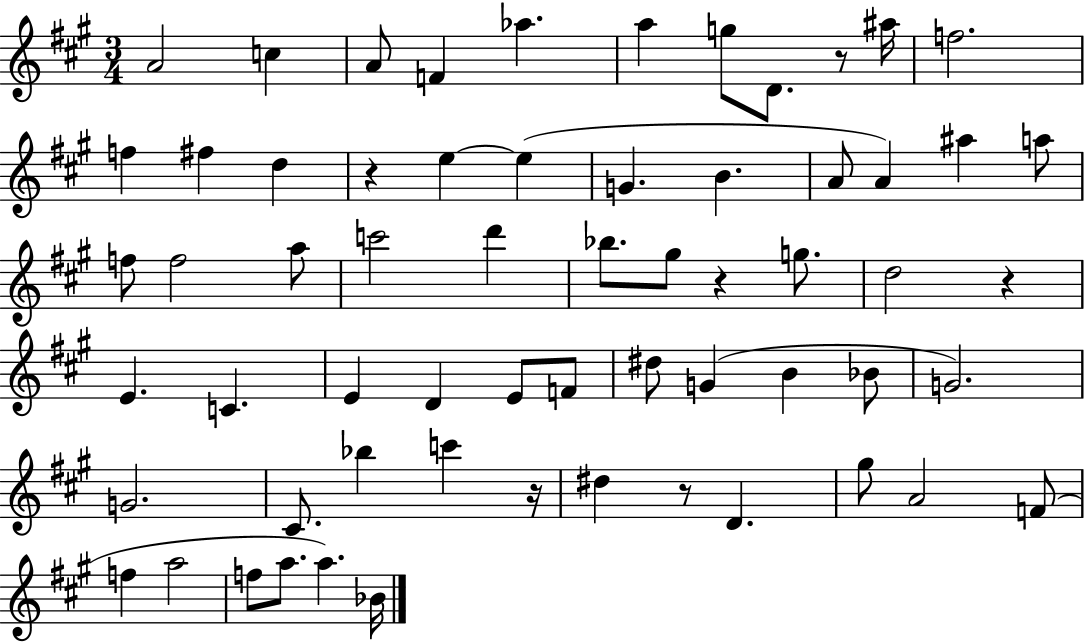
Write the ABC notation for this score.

X:1
T:
M:3/4
L:1/8
K:A
A4 =c2 | A =F2 _a3 | a2 =g D3/2 z ^a/2 | =f6 |
=f2 ^f2 d2 | z2 e2- (e2 | =G3 B3 | A A2) ^a2 =a |
=f =f4 a | =c'4 d'2 | _b3/2 g z2 =g3/2 | d4 z2 |
E3 =C3 | E2 D2 E =F | ^d (=G2 B2 _B | =G6) |
=G6 | C3/2 _b2 =c'2 z/2 | ^d2 z =D3 | g A4 (=F |
=f2 a4 | =f a3/2 a3) _B/2 |]